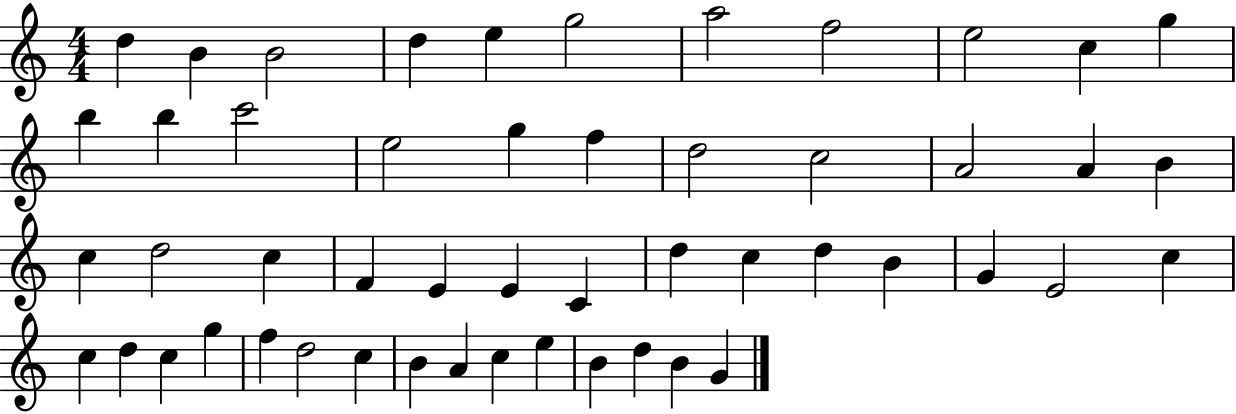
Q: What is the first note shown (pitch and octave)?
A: D5